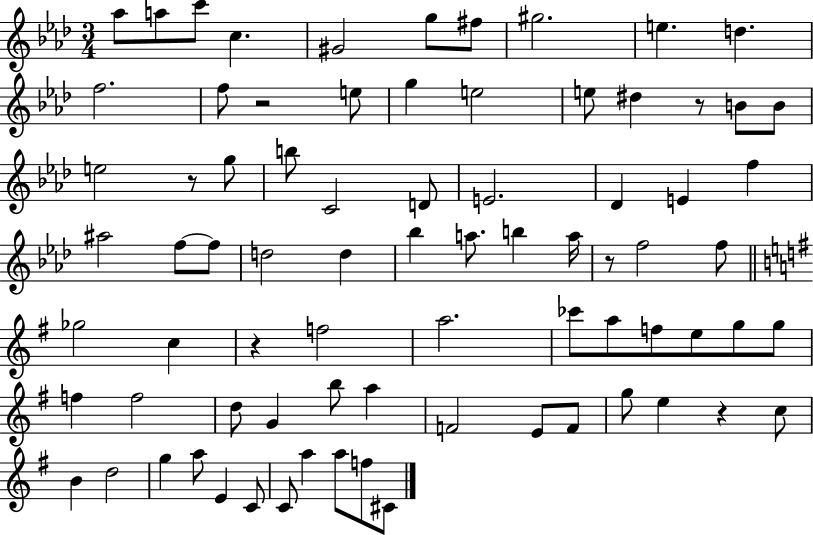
{
  \clef treble
  \numericTimeSignature
  \time 3/4
  \key aes \major
  aes''8 a''8 c'''8 c''4. | gis'2 g''8 fis''8 | gis''2. | e''4. d''4. | \break f''2. | f''8 r2 e''8 | g''4 e''2 | e''8 dis''4 r8 b'8 b'8 | \break e''2 r8 g''8 | b''8 c'2 d'8 | e'2. | des'4 e'4 f''4 | \break ais''2 f''8~ f''8 | d''2 d''4 | bes''4 a''8. b''4 a''16 | r8 f''2 f''8 | \break \bar "||" \break \key e \minor ges''2 c''4 | r4 f''2 | a''2. | ces'''8 a''8 f''8 e''8 g''8 g''8 | \break f''4 f''2 | d''8 g'4 b''8 a''4 | f'2 e'8 f'8 | g''8 e''4 r4 c''8 | \break b'4 d''2 | g''4 a''8 e'4 c'8 | c'8 a''4 a''8 f''8 cis'8 | \bar "|."
}